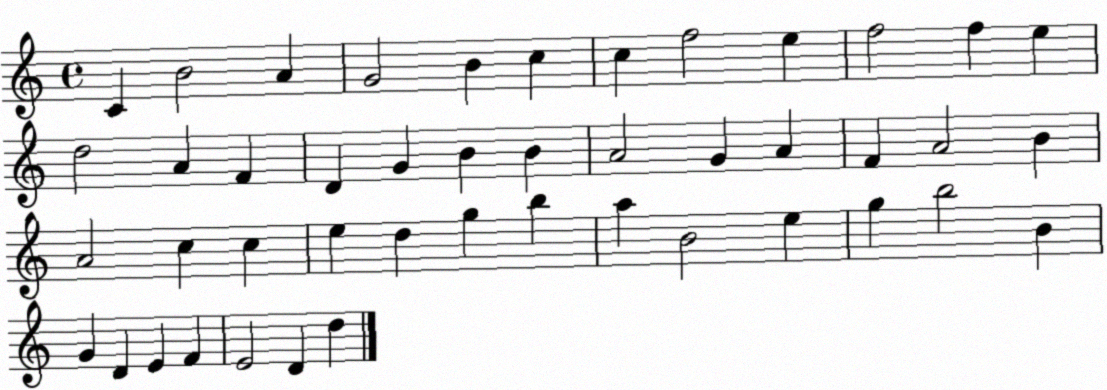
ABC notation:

X:1
T:
M:C
L:1/8
K:C
C2 B4 A2 | G4 B2 c2 | c2 f4 e2 | f4 f2 e2 |
d4 A2 F2 | D2 G2 B2 B2 | A4 G2 A2 | F2 A4 B2 |
A4 c2 c2 | e2 d2 g2 b2 | a2 B4 e2 | g2 b4 B2 |
G2 D2 E2 F2 | E4 D2 d2 |]